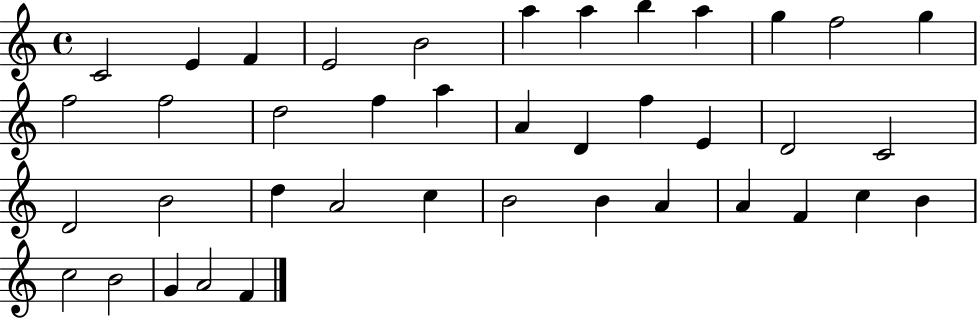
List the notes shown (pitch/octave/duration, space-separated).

C4/h E4/q F4/q E4/h B4/h A5/q A5/q B5/q A5/q G5/q F5/h G5/q F5/h F5/h D5/h F5/q A5/q A4/q D4/q F5/q E4/q D4/h C4/h D4/h B4/h D5/q A4/h C5/q B4/h B4/q A4/q A4/q F4/q C5/q B4/q C5/h B4/h G4/q A4/h F4/q